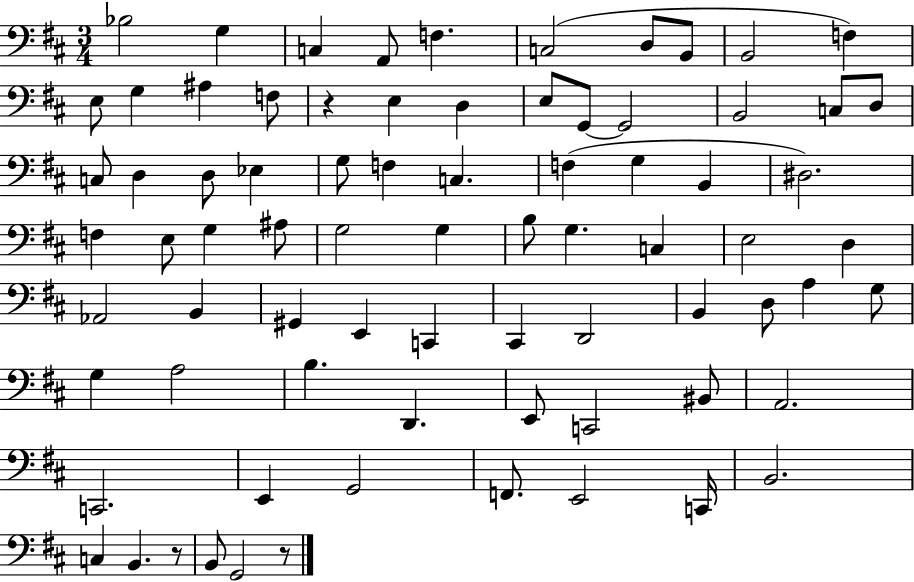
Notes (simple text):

Bb3/h G3/q C3/q A2/e F3/q. C3/h D3/e B2/e B2/h F3/q E3/e G3/q A#3/q F3/e R/q E3/q D3/q E3/e G2/e G2/h B2/h C3/e D3/e C3/e D3/q D3/e Eb3/q G3/e F3/q C3/q. F3/q G3/q B2/q D#3/h. F3/q E3/e G3/q A#3/e G3/h G3/q B3/e G3/q. C3/q E3/h D3/q Ab2/h B2/q G#2/q E2/q C2/q C#2/q D2/h B2/q D3/e A3/q G3/e G3/q A3/h B3/q. D2/q. E2/e C2/h B#2/e A2/h. C2/h. E2/q G2/h F2/e. E2/h C2/s B2/h. C3/q B2/q. R/e B2/e G2/h R/e